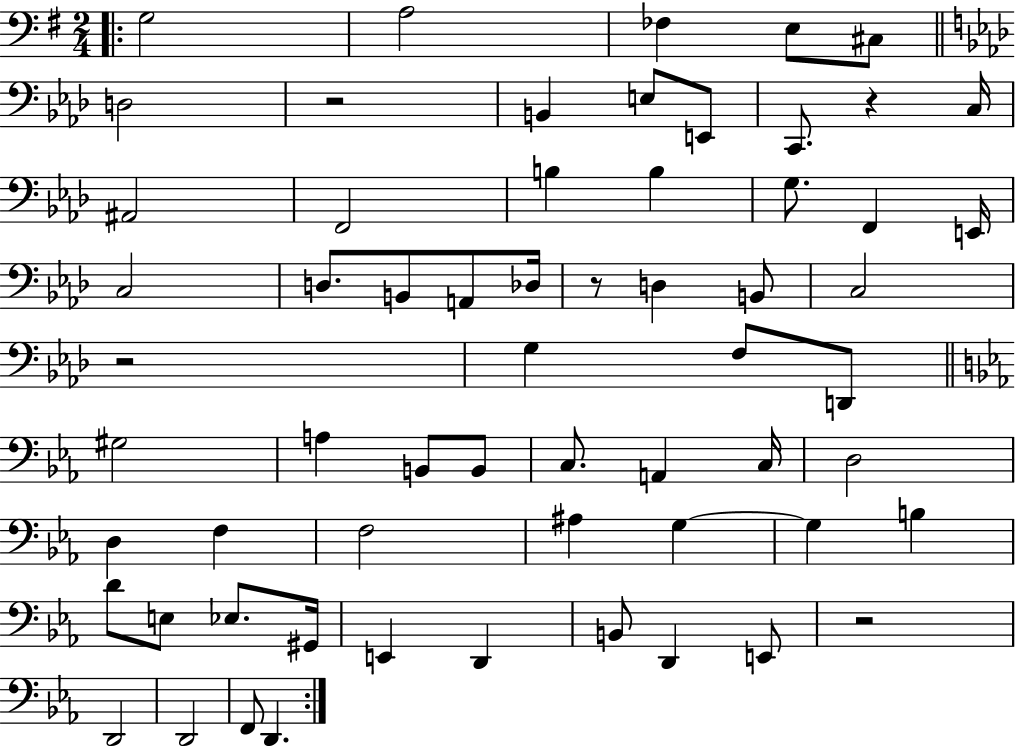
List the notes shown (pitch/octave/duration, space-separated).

G3/h A3/h Fb3/q E3/e C#3/e D3/h R/h B2/q E3/e E2/e C2/e. R/q C3/s A#2/h F2/h B3/q B3/q G3/e. F2/q E2/s C3/h D3/e. B2/e A2/e Db3/s R/e D3/q B2/e C3/h R/h G3/q F3/e D2/e G#3/h A3/q B2/e B2/e C3/e. A2/q C3/s D3/h D3/q F3/q F3/h A#3/q G3/q G3/q B3/q D4/e E3/e Eb3/e. G#2/s E2/q D2/q B2/e D2/q E2/e R/h D2/h D2/h F2/e D2/q.